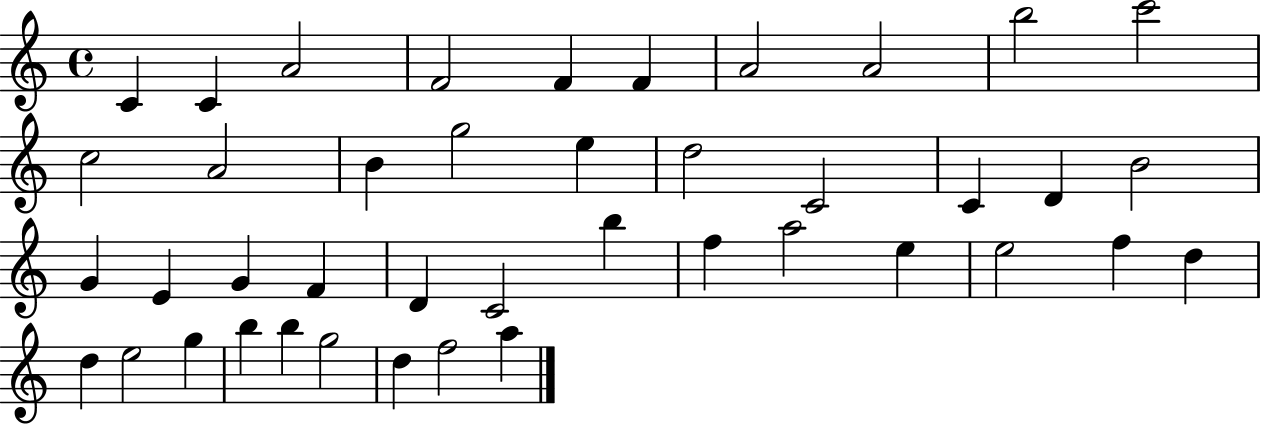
C4/q C4/q A4/h F4/h F4/q F4/q A4/h A4/h B5/h C6/h C5/h A4/h B4/q G5/h E5/q D5/h C4/h C4/q D4/q B4/h G4/q E4/q G4/q F4/q D4/q C4/h B5/q F5/q A5/h E5/q E5/h F5/q D5/q D5/q E5/h G5/q B5/q B5/q G5/h D5/q F5/h A5/q